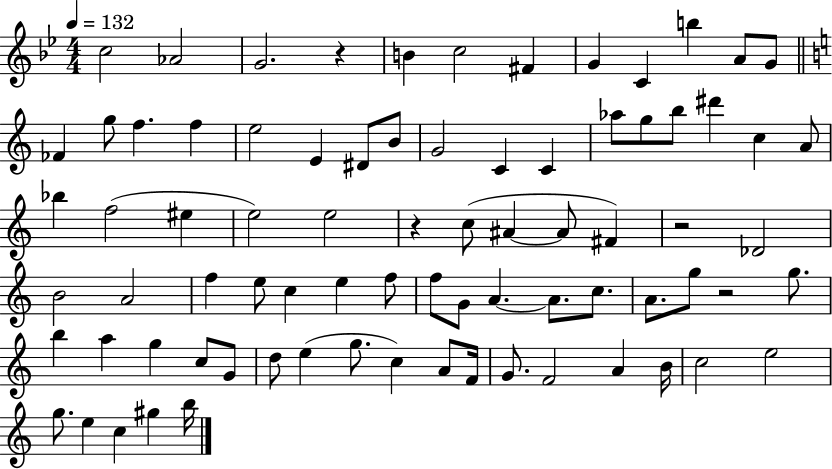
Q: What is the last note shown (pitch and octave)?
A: B5